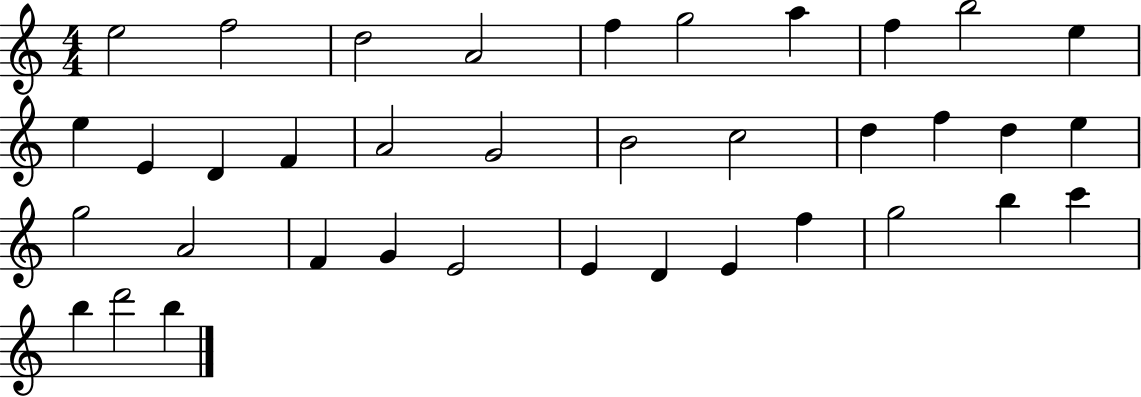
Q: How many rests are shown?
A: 0